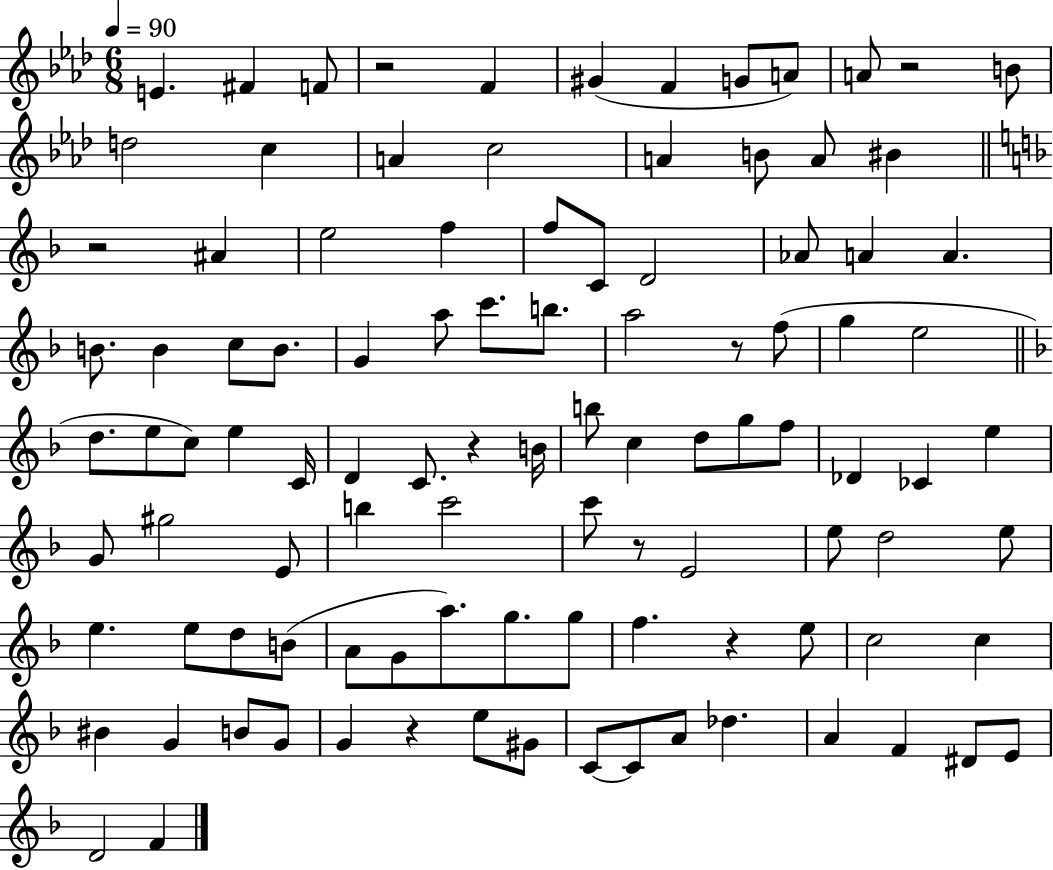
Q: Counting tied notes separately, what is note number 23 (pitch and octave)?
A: C4